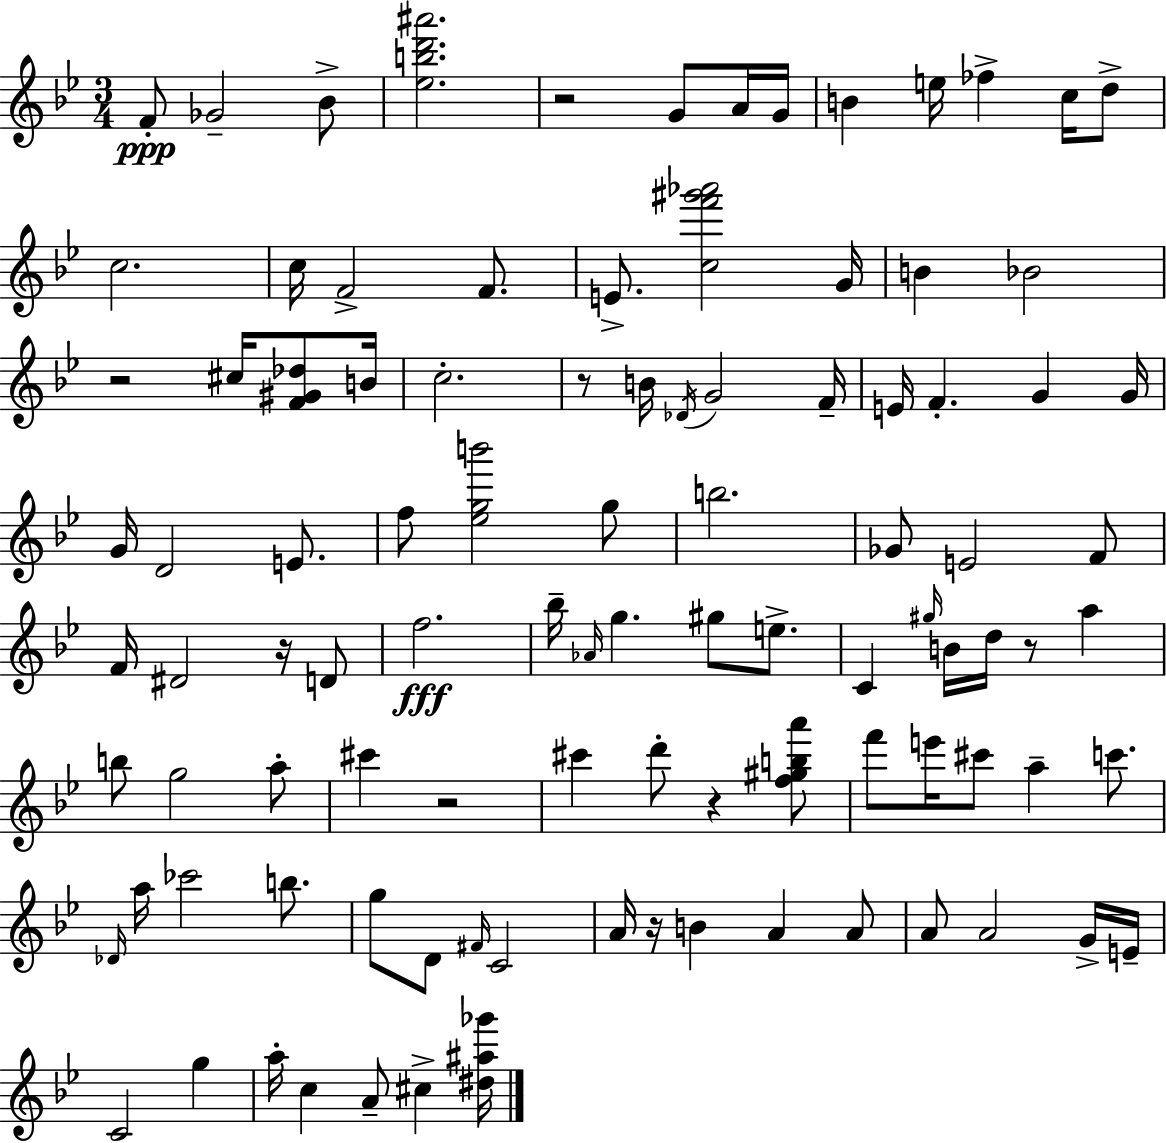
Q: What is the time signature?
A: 3/4